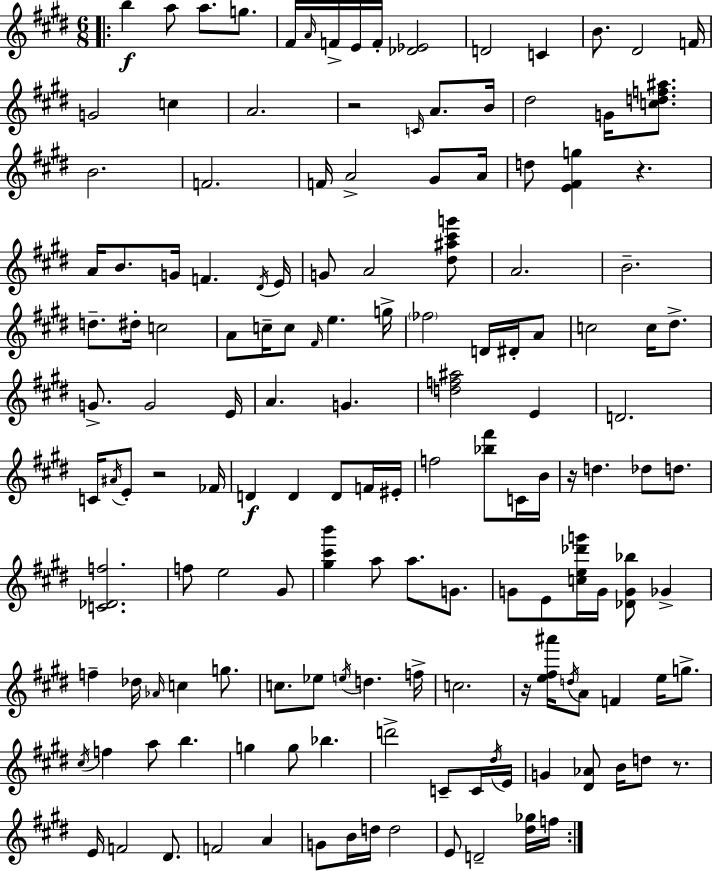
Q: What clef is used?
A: treble